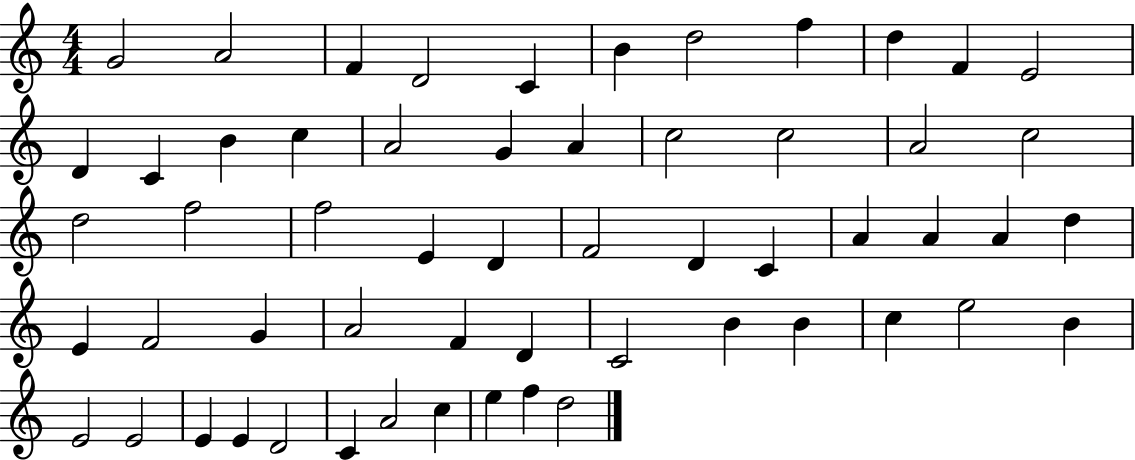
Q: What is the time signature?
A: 4/4